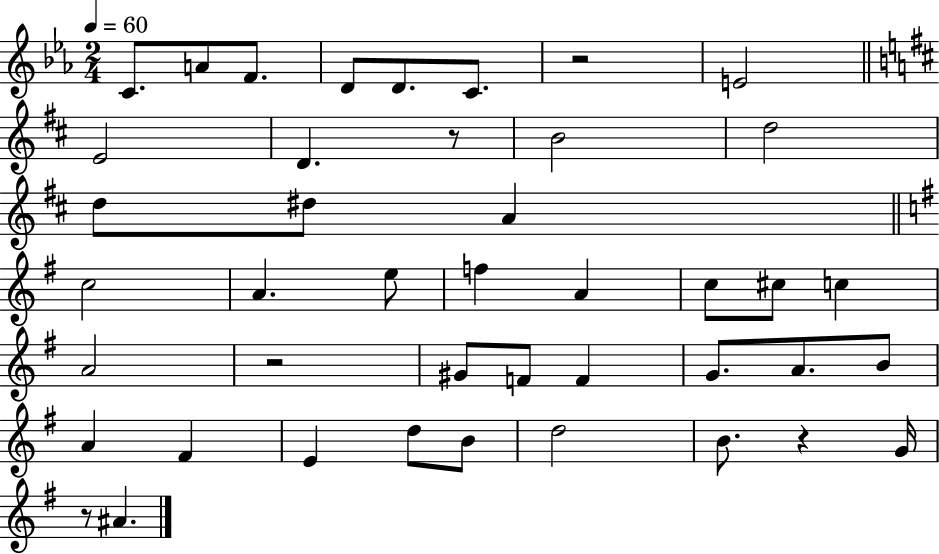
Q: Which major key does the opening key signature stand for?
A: Eb major